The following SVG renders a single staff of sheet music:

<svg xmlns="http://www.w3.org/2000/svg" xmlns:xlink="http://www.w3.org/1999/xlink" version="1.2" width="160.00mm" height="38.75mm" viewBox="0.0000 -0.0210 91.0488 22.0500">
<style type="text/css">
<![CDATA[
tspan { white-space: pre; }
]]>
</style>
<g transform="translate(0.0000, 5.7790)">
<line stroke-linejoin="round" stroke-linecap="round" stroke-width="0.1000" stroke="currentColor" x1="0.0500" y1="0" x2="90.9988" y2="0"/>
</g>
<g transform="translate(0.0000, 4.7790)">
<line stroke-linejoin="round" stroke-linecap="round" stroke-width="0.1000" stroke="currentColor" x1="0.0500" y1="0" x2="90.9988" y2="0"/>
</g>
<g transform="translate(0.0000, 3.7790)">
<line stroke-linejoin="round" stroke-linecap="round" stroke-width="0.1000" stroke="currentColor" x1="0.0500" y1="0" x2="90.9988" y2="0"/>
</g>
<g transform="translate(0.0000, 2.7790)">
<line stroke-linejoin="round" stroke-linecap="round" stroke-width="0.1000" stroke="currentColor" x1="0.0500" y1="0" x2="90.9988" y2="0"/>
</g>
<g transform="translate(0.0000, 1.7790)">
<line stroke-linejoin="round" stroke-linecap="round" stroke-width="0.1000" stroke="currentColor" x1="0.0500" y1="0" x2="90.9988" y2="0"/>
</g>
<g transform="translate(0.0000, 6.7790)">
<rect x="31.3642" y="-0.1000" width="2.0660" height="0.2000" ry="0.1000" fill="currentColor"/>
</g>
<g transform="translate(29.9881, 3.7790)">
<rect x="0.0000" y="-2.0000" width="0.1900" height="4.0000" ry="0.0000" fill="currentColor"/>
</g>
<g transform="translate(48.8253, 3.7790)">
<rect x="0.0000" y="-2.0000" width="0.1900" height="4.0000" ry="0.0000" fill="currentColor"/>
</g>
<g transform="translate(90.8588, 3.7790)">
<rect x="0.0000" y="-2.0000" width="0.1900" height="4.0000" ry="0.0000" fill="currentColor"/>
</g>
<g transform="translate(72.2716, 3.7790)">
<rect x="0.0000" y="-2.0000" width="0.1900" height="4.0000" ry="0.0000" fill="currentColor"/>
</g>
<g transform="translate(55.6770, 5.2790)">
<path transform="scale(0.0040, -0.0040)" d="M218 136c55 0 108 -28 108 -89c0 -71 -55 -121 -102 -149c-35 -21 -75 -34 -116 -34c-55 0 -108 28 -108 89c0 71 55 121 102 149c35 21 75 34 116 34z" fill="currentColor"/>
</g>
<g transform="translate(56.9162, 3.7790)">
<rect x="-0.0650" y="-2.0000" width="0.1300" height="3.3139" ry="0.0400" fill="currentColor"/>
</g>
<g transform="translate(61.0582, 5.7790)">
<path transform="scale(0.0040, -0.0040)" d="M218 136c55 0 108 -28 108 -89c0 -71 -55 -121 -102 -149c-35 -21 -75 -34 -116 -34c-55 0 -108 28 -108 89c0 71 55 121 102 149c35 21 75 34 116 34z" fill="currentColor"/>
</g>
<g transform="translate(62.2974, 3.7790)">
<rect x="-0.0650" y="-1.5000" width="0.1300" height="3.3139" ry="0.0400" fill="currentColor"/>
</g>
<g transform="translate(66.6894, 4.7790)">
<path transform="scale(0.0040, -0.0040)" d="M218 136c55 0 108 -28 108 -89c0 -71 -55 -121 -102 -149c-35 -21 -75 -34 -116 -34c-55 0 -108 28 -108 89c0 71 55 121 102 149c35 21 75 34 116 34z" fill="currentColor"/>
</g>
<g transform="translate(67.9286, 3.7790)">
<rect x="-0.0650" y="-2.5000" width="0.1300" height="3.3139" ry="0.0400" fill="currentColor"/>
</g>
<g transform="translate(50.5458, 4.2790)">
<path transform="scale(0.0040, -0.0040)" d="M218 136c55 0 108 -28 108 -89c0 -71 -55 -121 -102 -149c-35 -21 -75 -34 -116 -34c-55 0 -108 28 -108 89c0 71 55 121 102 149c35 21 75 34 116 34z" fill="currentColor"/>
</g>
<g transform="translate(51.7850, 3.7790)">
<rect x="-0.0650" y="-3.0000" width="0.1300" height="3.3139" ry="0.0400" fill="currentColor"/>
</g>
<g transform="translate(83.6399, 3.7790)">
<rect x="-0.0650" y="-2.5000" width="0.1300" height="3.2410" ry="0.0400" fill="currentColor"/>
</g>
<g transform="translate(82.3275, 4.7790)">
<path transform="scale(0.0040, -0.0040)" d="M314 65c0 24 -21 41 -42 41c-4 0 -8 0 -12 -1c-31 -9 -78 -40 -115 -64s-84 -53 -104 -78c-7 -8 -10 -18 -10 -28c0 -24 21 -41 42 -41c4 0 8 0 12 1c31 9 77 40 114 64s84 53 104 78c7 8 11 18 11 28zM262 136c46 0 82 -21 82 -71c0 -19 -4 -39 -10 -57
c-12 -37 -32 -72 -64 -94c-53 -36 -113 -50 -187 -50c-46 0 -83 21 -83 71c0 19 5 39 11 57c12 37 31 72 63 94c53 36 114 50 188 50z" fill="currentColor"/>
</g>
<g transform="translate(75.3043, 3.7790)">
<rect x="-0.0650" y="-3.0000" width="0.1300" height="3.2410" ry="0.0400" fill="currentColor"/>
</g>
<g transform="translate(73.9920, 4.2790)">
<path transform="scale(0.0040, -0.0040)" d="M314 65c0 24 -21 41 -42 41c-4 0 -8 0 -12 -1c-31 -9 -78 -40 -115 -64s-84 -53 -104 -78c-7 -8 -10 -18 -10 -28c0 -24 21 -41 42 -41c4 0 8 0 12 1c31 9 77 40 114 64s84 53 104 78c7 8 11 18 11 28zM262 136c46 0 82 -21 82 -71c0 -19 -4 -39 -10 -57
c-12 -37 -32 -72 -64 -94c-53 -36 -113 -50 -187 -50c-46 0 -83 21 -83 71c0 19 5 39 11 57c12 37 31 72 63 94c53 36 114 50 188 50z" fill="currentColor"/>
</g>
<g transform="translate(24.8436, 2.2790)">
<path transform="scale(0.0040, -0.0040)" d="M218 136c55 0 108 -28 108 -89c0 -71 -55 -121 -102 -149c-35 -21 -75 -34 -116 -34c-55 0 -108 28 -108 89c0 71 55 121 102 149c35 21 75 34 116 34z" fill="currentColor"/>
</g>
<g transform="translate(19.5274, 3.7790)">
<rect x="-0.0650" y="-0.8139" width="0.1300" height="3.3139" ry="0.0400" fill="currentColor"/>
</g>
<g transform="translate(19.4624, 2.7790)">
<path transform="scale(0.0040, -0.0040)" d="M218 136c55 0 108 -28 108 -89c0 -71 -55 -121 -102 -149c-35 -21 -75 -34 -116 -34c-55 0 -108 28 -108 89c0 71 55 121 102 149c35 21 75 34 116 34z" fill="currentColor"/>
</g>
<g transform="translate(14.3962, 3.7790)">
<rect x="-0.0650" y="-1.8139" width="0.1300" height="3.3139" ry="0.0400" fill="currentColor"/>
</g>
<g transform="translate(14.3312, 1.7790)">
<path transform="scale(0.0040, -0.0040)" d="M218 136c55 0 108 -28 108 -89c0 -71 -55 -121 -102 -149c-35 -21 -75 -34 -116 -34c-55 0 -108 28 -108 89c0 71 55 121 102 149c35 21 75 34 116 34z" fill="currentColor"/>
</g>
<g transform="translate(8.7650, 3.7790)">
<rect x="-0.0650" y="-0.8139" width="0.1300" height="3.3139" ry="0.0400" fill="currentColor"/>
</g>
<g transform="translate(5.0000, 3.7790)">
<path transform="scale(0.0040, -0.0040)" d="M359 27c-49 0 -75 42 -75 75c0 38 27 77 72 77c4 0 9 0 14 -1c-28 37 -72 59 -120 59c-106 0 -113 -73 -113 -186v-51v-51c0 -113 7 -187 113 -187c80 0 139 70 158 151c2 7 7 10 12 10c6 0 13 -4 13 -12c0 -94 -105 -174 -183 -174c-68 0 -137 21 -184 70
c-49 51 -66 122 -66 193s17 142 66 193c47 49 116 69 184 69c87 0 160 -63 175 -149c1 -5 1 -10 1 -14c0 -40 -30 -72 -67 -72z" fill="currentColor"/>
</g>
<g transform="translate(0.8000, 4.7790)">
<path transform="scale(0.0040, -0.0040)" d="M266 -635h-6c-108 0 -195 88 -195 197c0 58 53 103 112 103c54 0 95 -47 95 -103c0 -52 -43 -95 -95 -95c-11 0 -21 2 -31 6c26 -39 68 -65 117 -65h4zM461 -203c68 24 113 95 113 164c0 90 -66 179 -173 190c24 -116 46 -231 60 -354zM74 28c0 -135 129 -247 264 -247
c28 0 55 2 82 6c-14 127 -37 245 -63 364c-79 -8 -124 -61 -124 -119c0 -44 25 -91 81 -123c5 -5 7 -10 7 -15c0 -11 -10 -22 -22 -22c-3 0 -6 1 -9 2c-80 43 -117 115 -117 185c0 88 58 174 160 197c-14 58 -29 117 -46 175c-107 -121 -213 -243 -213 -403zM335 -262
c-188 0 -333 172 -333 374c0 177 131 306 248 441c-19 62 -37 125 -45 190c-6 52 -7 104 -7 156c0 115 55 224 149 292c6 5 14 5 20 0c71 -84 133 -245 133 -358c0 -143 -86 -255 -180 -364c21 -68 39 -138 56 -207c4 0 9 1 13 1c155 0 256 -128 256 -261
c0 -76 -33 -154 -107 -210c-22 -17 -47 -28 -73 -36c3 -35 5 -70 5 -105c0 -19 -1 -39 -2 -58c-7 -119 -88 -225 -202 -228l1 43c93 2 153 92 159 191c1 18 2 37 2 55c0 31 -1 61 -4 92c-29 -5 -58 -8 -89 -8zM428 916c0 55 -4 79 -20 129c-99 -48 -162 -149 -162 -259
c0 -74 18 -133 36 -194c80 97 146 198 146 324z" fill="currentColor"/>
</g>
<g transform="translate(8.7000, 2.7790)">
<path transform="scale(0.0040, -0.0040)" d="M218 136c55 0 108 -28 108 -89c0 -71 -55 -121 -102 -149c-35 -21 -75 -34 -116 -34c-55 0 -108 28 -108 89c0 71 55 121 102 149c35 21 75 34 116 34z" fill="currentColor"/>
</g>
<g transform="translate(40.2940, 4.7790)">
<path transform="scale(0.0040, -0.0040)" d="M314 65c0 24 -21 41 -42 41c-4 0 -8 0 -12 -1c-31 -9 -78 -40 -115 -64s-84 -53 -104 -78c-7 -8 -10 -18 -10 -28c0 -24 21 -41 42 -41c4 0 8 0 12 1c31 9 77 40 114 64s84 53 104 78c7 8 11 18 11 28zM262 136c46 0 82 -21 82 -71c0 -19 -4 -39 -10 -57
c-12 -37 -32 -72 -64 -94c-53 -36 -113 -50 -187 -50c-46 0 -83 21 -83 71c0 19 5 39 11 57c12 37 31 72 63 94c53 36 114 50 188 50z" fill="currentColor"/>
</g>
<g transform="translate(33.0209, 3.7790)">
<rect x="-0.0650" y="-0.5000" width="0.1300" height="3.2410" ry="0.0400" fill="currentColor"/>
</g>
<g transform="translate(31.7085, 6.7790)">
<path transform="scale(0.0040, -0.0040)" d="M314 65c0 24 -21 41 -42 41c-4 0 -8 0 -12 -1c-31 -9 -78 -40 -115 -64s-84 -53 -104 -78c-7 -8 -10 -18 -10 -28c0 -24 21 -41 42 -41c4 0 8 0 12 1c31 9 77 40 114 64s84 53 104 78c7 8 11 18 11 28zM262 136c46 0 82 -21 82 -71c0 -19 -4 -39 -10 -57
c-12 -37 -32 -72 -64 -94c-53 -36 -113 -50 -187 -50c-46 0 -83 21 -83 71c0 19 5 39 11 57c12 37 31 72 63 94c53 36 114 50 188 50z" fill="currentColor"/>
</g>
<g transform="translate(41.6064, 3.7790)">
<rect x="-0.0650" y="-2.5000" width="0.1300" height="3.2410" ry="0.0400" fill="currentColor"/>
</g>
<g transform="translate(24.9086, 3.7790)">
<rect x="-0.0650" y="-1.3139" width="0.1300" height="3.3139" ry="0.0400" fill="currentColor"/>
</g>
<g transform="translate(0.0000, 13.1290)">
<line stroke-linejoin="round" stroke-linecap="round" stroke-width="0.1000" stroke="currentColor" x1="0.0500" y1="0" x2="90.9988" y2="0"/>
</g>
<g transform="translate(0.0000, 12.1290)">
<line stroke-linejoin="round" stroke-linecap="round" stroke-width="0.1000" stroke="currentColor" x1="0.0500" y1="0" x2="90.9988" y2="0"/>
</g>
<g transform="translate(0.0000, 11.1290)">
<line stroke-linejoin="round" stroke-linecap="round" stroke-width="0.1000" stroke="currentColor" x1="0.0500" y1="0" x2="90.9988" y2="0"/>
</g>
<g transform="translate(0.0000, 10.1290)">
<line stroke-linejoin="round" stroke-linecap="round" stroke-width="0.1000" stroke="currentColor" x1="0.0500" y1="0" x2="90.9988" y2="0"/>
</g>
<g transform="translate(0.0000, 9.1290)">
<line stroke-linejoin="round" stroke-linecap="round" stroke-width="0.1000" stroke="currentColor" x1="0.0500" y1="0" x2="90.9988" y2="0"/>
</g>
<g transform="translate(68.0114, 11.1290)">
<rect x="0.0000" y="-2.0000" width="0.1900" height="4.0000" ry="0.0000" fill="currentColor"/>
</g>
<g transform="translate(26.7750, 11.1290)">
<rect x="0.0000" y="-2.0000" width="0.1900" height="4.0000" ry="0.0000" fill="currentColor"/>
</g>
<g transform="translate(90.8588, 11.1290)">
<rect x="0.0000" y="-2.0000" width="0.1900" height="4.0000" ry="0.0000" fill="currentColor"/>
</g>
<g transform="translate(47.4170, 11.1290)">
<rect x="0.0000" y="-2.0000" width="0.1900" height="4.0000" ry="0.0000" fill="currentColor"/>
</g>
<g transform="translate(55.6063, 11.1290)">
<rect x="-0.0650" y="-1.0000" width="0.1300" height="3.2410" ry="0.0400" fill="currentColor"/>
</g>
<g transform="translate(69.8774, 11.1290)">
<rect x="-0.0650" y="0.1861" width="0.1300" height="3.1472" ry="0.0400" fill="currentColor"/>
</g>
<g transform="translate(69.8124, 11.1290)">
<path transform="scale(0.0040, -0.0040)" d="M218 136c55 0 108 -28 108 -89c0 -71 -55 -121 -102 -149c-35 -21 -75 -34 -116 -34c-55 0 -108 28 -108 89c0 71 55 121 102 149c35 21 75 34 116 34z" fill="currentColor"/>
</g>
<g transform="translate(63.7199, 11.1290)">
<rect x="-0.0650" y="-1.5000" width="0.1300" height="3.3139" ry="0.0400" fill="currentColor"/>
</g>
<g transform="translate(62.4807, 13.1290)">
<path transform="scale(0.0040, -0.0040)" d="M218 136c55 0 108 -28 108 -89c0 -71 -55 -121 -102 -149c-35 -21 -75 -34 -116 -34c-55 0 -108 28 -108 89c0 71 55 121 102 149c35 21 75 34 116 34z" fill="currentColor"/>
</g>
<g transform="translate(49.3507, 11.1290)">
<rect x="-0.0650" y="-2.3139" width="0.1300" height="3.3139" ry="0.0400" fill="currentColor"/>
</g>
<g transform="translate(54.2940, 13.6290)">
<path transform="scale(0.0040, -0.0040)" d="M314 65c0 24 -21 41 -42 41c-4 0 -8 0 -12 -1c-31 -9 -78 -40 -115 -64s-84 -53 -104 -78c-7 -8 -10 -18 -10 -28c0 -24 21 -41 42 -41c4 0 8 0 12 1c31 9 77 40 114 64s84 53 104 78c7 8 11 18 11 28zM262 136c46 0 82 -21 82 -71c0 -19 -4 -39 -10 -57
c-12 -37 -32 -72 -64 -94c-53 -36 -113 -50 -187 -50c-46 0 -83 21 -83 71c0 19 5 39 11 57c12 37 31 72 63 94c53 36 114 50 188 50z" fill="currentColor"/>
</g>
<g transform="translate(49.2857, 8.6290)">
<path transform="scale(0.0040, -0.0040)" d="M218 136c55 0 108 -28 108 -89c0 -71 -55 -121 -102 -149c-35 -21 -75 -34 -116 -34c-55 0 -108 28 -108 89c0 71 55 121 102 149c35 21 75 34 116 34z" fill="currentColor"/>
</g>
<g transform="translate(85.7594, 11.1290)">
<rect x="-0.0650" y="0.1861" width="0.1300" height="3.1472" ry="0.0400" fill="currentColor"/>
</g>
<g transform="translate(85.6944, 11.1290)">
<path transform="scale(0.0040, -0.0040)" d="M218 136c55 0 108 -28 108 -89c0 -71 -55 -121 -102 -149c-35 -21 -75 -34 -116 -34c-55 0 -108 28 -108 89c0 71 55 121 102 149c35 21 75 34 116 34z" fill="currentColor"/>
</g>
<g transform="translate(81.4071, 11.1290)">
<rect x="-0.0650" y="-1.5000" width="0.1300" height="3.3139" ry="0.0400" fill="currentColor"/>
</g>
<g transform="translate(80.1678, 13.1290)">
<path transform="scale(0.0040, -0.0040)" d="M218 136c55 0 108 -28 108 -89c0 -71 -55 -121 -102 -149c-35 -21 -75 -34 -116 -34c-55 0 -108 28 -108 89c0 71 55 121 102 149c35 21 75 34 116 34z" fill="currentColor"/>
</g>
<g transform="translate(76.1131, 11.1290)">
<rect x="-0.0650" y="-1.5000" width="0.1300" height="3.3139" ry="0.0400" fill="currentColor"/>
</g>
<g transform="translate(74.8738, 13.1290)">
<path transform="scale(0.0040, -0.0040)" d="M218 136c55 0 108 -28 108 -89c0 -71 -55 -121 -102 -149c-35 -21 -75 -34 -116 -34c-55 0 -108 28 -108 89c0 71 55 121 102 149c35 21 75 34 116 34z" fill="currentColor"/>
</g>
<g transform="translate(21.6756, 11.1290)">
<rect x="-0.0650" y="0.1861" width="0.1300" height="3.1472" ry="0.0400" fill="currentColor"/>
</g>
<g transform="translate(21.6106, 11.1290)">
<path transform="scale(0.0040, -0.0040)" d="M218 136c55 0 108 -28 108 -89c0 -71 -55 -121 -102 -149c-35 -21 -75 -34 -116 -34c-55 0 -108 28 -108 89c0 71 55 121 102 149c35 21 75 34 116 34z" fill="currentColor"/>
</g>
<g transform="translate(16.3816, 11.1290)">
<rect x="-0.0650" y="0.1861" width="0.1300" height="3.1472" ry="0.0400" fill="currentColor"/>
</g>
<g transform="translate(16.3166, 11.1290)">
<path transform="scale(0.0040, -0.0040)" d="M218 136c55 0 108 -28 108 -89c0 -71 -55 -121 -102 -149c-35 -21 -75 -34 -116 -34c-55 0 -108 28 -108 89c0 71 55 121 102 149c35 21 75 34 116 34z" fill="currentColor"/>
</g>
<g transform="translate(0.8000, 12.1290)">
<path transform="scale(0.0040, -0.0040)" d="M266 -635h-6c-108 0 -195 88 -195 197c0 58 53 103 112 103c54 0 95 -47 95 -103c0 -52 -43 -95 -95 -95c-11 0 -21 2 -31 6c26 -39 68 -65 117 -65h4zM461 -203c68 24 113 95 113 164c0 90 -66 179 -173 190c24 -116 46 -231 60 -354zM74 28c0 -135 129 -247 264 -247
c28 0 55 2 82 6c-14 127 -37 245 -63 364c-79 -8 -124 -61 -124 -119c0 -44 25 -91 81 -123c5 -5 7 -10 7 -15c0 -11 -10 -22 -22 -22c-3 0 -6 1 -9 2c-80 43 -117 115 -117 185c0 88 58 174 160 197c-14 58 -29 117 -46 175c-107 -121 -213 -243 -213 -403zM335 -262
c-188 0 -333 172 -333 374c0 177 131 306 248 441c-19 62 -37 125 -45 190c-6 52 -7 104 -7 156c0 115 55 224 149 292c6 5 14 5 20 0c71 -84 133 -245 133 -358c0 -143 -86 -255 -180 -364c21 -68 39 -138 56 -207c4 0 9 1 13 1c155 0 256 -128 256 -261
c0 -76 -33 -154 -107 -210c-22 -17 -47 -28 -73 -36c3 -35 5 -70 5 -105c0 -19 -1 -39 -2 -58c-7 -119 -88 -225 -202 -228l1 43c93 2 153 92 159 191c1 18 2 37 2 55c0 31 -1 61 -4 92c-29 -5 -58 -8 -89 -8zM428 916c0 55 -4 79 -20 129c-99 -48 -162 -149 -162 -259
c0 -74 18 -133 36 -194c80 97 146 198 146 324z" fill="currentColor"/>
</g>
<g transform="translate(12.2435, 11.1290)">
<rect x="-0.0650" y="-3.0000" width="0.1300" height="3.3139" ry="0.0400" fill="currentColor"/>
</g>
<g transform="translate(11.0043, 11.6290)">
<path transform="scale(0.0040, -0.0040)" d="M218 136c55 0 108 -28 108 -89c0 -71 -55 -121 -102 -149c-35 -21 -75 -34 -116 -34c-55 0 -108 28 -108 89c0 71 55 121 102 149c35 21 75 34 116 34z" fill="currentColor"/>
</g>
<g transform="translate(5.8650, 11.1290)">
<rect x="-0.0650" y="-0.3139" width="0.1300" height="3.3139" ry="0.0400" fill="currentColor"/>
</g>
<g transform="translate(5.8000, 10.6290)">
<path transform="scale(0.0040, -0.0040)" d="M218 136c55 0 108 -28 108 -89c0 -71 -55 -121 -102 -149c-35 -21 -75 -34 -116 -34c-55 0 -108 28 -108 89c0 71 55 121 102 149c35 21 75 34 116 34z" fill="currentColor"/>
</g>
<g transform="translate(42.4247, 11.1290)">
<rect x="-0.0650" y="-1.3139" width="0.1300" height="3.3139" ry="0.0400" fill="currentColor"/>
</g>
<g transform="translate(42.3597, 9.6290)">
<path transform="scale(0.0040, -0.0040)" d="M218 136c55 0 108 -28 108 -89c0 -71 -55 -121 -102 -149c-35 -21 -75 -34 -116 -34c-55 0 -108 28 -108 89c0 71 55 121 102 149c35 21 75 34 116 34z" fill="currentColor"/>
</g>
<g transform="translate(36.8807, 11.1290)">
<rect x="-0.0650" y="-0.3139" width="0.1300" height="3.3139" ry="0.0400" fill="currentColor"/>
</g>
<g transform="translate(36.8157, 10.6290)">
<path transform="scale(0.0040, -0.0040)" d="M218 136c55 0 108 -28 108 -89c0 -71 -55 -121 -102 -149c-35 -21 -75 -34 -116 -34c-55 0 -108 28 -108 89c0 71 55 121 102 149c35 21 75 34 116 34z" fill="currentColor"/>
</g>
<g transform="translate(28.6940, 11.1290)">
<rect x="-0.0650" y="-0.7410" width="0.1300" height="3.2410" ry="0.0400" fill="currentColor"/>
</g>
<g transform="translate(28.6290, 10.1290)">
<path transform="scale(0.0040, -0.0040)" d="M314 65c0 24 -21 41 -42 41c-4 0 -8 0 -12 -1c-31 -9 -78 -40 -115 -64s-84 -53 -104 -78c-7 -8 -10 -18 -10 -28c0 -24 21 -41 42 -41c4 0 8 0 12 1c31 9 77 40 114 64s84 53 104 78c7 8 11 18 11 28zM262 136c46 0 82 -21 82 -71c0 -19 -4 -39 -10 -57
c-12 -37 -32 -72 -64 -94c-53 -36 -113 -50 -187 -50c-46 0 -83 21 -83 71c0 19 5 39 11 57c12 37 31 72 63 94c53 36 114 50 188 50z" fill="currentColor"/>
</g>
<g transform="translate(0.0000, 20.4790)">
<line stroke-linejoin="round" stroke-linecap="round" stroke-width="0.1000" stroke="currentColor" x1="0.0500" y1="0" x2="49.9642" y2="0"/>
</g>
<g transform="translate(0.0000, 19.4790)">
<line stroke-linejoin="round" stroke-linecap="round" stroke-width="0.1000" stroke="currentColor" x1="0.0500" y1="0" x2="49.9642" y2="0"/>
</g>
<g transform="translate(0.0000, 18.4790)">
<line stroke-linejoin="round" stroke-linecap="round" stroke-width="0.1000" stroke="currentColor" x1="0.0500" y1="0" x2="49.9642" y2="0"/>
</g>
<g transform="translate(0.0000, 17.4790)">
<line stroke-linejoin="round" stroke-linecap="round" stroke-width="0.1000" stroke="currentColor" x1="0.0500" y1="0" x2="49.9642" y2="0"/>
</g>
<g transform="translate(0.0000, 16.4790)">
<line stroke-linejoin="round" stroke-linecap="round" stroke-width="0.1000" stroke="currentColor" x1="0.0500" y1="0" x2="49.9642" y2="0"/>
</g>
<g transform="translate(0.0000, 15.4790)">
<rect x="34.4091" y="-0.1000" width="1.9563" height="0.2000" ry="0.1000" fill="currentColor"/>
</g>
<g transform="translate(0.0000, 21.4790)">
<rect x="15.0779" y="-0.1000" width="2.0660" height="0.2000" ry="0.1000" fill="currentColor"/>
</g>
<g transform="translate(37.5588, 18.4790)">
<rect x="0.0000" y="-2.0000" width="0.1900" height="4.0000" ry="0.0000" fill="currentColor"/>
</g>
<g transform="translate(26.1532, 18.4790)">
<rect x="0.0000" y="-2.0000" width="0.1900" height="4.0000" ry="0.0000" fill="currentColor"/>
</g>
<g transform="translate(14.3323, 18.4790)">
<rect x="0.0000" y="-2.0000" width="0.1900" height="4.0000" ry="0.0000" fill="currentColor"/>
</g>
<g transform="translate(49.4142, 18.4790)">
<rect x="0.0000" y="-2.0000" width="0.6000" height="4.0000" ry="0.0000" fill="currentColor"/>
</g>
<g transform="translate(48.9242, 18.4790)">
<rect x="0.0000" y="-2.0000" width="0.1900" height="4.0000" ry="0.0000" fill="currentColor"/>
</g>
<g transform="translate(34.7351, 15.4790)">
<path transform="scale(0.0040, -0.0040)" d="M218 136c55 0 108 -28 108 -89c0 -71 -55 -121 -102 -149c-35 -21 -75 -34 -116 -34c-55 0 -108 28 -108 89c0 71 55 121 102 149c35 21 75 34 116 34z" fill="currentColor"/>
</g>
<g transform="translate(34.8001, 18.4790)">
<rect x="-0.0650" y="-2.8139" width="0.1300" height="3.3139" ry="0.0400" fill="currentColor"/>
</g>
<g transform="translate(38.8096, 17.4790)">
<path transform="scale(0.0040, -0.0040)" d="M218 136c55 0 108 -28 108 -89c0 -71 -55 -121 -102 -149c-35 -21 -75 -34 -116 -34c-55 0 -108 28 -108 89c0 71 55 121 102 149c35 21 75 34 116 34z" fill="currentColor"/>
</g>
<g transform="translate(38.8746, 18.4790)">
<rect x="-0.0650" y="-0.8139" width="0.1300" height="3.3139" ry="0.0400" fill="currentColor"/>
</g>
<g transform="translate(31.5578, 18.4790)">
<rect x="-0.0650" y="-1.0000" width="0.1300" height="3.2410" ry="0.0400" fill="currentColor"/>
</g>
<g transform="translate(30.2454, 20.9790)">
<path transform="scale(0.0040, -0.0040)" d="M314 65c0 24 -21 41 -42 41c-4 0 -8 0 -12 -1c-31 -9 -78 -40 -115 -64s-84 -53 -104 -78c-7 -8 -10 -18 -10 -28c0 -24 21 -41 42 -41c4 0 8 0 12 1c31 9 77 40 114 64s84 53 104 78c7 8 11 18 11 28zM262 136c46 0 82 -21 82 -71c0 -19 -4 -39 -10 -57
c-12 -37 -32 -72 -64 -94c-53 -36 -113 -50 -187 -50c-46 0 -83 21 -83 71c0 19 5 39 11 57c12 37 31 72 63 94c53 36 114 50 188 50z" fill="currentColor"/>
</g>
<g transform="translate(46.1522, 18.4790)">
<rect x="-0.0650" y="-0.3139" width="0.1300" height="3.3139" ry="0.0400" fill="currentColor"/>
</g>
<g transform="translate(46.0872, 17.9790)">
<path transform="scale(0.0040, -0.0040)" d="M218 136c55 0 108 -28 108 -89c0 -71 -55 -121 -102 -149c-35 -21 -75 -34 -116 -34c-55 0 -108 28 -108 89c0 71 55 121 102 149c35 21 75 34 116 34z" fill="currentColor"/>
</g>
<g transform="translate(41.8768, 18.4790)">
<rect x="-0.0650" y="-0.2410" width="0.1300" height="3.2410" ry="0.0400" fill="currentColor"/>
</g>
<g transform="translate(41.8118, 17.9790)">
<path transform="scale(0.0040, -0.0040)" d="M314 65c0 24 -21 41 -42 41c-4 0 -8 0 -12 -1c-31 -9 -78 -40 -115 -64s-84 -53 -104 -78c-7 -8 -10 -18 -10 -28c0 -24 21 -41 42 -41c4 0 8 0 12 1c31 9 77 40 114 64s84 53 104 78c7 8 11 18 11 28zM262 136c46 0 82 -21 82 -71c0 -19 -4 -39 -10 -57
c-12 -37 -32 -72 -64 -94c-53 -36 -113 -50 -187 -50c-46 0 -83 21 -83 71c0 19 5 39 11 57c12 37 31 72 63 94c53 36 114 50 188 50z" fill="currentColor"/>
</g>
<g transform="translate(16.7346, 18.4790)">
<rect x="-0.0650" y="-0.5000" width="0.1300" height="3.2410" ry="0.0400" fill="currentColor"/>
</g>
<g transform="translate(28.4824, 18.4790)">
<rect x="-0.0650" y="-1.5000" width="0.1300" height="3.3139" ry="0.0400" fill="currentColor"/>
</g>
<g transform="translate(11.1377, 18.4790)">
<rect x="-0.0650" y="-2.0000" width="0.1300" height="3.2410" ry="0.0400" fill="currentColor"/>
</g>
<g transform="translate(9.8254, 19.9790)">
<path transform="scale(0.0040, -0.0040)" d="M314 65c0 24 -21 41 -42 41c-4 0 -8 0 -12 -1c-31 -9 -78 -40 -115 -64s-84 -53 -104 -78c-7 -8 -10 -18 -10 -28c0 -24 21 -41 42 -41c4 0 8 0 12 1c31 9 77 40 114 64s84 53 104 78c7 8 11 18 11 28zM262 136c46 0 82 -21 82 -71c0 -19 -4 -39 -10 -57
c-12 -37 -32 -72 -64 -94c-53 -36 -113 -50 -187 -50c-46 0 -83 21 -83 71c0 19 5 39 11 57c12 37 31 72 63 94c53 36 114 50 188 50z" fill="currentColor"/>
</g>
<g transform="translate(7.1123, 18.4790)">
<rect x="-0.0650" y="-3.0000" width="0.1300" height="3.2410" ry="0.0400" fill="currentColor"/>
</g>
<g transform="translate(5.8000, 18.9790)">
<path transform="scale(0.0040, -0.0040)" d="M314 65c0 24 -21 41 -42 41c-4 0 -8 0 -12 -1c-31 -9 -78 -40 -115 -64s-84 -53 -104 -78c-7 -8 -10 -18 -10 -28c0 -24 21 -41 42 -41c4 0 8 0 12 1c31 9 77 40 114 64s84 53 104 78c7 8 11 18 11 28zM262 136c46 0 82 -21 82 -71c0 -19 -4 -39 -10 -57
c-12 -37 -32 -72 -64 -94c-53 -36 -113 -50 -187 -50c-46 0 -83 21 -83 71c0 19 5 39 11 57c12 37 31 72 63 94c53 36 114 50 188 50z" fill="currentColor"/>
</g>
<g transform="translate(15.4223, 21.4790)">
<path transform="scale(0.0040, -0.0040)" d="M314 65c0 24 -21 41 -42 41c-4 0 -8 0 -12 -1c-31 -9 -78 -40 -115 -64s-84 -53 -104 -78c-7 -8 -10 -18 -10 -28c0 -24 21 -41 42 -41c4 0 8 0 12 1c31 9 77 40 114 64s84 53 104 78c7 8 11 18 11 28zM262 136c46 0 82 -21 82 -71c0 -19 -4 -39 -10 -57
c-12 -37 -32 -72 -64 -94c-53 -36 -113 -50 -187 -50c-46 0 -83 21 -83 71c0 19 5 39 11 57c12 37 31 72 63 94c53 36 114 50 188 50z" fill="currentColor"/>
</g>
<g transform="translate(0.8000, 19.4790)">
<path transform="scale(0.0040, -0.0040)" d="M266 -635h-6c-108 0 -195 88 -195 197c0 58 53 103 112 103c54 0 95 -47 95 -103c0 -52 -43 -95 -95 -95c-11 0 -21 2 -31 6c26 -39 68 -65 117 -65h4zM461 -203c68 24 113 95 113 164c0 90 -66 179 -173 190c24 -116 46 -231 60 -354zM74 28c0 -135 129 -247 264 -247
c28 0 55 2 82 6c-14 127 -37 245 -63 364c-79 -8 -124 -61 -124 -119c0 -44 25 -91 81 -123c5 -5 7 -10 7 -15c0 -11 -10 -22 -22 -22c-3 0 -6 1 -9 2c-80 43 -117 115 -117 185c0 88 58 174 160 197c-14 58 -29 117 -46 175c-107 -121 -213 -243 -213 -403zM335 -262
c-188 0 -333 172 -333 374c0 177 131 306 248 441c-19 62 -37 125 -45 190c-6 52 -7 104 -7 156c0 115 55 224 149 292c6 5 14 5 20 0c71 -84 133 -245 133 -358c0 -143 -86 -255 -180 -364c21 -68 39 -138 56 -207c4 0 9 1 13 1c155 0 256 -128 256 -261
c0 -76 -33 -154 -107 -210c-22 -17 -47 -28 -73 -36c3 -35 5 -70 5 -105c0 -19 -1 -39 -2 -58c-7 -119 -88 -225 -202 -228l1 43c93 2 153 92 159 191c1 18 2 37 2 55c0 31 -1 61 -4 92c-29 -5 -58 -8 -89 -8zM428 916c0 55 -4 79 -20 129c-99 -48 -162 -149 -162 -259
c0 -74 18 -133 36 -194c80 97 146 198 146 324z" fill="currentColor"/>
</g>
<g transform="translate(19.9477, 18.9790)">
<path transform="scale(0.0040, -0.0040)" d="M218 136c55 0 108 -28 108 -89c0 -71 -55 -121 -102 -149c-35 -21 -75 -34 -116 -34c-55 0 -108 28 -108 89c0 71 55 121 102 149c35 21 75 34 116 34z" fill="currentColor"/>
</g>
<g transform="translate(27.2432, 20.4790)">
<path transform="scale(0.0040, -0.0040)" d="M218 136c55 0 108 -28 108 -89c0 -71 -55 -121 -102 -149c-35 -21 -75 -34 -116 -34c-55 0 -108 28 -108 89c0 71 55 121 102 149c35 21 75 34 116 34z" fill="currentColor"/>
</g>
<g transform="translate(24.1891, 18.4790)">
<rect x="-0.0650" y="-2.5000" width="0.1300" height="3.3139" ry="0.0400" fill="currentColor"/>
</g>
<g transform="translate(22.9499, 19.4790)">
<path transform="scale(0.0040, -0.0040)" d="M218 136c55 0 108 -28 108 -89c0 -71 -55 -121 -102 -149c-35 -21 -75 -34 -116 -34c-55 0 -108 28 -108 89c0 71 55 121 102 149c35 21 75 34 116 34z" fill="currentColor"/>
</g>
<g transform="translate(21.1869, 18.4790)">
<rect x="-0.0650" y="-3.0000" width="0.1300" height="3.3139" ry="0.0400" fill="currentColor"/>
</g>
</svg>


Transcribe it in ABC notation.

X:1
T:
M:C
L:1/8
K:C
d2 f2 d2 e2 | C4 G4 | A2 F2 E2 G2 | A4 G4 |
c2 A2 B2 B2 | d4 c2 e2 | g2 D4 E2 | B2 E2 E2 B2 |
A4 F4 | C4 A2 G2 | E2 D4 a2 | d2 c4 c2 |]